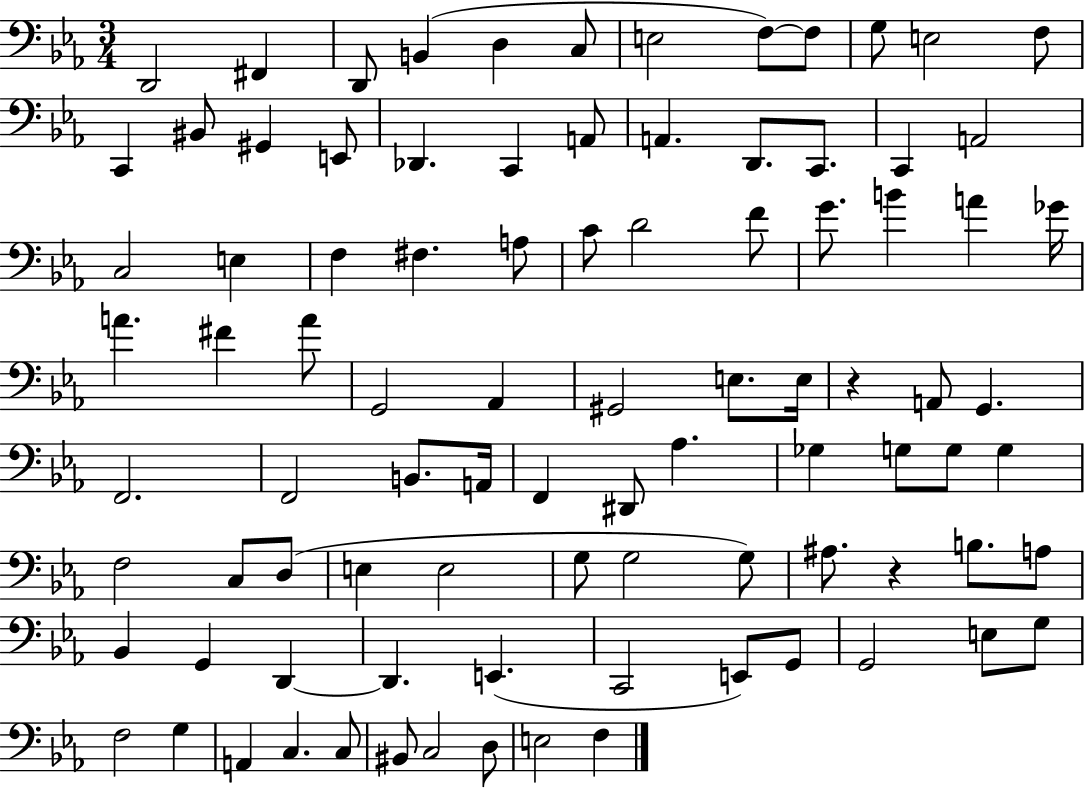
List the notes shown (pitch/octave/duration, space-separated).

D2/h F#2/q D2/e B2/q D3/q C3/e E3/h F3/e F3/e G3/e E3/h F3/e C2/q B#2/e G#2/q E2/e Db2/q. C2/q A2/e A2/q. D2/e. C2/e. C2/q A2/h C3/h E3/q F3/q F#3/q. A3/e C4/e D4/h F4/e G4/e. B4/q A4/q Gb4/s A4/q. F#4/q A4/e G2/h Ab2/q G#2/h E3/e. E3/s R/q A2/e G2/q. F2/h. F2/h B2/e. A2/s F2/q D#2/e Ab3/q. Gb3/q G3/e G3/e G3/q F3/h C3/e D3/e E3/q E3/h G3/e G3/h G3/e A#3/e. R/q B3/e. A3/e Bb2/q G2/q D2/q D2/q. E2/q. C2/h E2/e G2/e G2/h E3/e G3/e F3/h G3/q A2/q C3/q. C3/e B#2/e C3/h D3/e E3/h F3/q